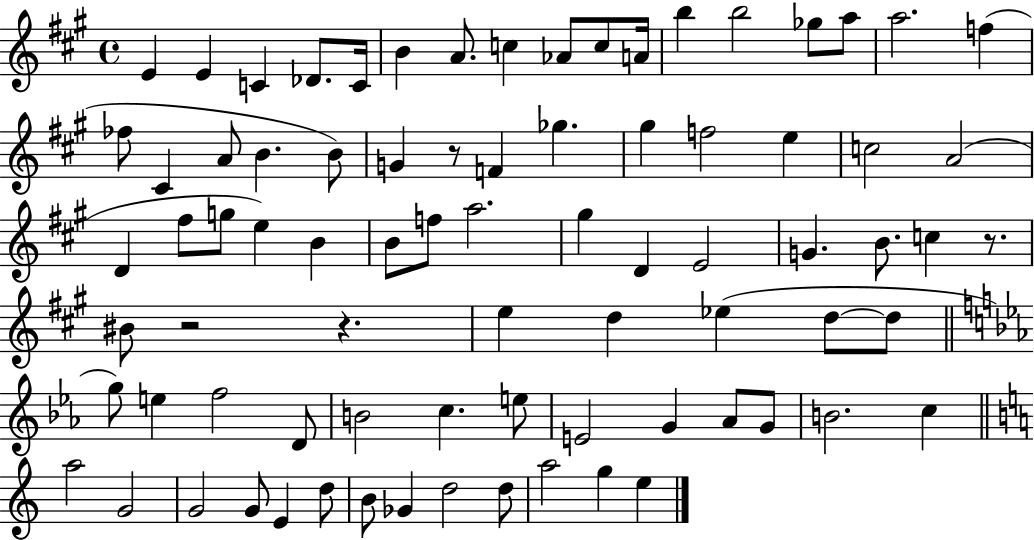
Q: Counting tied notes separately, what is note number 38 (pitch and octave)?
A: A5